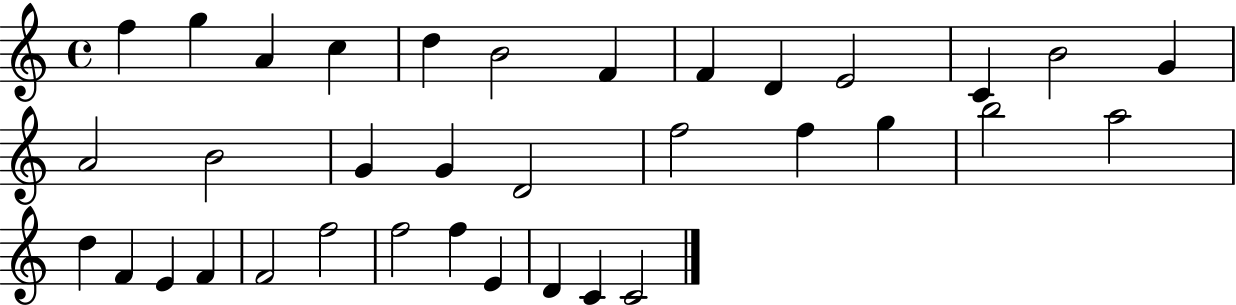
{
  \clef treble
  \time 4/4
  \defaultTimeSignature
  \key c \major
  f''4 g''4 a'4 c''4 | d''4 b'2 f'4 | f'4 d'4 e'2 | c'4 b'2 g'4 | \break a'2 b'2 | g'4 g'4 d'2 | f''2 f''4 g''4 | b''2 a''2 | \break d''4 f'4 e'4 f'4 | f'2 f''2 | f''2 f''4 e'4 | d'4 c'4 c'2 | \break \bar "|."
}